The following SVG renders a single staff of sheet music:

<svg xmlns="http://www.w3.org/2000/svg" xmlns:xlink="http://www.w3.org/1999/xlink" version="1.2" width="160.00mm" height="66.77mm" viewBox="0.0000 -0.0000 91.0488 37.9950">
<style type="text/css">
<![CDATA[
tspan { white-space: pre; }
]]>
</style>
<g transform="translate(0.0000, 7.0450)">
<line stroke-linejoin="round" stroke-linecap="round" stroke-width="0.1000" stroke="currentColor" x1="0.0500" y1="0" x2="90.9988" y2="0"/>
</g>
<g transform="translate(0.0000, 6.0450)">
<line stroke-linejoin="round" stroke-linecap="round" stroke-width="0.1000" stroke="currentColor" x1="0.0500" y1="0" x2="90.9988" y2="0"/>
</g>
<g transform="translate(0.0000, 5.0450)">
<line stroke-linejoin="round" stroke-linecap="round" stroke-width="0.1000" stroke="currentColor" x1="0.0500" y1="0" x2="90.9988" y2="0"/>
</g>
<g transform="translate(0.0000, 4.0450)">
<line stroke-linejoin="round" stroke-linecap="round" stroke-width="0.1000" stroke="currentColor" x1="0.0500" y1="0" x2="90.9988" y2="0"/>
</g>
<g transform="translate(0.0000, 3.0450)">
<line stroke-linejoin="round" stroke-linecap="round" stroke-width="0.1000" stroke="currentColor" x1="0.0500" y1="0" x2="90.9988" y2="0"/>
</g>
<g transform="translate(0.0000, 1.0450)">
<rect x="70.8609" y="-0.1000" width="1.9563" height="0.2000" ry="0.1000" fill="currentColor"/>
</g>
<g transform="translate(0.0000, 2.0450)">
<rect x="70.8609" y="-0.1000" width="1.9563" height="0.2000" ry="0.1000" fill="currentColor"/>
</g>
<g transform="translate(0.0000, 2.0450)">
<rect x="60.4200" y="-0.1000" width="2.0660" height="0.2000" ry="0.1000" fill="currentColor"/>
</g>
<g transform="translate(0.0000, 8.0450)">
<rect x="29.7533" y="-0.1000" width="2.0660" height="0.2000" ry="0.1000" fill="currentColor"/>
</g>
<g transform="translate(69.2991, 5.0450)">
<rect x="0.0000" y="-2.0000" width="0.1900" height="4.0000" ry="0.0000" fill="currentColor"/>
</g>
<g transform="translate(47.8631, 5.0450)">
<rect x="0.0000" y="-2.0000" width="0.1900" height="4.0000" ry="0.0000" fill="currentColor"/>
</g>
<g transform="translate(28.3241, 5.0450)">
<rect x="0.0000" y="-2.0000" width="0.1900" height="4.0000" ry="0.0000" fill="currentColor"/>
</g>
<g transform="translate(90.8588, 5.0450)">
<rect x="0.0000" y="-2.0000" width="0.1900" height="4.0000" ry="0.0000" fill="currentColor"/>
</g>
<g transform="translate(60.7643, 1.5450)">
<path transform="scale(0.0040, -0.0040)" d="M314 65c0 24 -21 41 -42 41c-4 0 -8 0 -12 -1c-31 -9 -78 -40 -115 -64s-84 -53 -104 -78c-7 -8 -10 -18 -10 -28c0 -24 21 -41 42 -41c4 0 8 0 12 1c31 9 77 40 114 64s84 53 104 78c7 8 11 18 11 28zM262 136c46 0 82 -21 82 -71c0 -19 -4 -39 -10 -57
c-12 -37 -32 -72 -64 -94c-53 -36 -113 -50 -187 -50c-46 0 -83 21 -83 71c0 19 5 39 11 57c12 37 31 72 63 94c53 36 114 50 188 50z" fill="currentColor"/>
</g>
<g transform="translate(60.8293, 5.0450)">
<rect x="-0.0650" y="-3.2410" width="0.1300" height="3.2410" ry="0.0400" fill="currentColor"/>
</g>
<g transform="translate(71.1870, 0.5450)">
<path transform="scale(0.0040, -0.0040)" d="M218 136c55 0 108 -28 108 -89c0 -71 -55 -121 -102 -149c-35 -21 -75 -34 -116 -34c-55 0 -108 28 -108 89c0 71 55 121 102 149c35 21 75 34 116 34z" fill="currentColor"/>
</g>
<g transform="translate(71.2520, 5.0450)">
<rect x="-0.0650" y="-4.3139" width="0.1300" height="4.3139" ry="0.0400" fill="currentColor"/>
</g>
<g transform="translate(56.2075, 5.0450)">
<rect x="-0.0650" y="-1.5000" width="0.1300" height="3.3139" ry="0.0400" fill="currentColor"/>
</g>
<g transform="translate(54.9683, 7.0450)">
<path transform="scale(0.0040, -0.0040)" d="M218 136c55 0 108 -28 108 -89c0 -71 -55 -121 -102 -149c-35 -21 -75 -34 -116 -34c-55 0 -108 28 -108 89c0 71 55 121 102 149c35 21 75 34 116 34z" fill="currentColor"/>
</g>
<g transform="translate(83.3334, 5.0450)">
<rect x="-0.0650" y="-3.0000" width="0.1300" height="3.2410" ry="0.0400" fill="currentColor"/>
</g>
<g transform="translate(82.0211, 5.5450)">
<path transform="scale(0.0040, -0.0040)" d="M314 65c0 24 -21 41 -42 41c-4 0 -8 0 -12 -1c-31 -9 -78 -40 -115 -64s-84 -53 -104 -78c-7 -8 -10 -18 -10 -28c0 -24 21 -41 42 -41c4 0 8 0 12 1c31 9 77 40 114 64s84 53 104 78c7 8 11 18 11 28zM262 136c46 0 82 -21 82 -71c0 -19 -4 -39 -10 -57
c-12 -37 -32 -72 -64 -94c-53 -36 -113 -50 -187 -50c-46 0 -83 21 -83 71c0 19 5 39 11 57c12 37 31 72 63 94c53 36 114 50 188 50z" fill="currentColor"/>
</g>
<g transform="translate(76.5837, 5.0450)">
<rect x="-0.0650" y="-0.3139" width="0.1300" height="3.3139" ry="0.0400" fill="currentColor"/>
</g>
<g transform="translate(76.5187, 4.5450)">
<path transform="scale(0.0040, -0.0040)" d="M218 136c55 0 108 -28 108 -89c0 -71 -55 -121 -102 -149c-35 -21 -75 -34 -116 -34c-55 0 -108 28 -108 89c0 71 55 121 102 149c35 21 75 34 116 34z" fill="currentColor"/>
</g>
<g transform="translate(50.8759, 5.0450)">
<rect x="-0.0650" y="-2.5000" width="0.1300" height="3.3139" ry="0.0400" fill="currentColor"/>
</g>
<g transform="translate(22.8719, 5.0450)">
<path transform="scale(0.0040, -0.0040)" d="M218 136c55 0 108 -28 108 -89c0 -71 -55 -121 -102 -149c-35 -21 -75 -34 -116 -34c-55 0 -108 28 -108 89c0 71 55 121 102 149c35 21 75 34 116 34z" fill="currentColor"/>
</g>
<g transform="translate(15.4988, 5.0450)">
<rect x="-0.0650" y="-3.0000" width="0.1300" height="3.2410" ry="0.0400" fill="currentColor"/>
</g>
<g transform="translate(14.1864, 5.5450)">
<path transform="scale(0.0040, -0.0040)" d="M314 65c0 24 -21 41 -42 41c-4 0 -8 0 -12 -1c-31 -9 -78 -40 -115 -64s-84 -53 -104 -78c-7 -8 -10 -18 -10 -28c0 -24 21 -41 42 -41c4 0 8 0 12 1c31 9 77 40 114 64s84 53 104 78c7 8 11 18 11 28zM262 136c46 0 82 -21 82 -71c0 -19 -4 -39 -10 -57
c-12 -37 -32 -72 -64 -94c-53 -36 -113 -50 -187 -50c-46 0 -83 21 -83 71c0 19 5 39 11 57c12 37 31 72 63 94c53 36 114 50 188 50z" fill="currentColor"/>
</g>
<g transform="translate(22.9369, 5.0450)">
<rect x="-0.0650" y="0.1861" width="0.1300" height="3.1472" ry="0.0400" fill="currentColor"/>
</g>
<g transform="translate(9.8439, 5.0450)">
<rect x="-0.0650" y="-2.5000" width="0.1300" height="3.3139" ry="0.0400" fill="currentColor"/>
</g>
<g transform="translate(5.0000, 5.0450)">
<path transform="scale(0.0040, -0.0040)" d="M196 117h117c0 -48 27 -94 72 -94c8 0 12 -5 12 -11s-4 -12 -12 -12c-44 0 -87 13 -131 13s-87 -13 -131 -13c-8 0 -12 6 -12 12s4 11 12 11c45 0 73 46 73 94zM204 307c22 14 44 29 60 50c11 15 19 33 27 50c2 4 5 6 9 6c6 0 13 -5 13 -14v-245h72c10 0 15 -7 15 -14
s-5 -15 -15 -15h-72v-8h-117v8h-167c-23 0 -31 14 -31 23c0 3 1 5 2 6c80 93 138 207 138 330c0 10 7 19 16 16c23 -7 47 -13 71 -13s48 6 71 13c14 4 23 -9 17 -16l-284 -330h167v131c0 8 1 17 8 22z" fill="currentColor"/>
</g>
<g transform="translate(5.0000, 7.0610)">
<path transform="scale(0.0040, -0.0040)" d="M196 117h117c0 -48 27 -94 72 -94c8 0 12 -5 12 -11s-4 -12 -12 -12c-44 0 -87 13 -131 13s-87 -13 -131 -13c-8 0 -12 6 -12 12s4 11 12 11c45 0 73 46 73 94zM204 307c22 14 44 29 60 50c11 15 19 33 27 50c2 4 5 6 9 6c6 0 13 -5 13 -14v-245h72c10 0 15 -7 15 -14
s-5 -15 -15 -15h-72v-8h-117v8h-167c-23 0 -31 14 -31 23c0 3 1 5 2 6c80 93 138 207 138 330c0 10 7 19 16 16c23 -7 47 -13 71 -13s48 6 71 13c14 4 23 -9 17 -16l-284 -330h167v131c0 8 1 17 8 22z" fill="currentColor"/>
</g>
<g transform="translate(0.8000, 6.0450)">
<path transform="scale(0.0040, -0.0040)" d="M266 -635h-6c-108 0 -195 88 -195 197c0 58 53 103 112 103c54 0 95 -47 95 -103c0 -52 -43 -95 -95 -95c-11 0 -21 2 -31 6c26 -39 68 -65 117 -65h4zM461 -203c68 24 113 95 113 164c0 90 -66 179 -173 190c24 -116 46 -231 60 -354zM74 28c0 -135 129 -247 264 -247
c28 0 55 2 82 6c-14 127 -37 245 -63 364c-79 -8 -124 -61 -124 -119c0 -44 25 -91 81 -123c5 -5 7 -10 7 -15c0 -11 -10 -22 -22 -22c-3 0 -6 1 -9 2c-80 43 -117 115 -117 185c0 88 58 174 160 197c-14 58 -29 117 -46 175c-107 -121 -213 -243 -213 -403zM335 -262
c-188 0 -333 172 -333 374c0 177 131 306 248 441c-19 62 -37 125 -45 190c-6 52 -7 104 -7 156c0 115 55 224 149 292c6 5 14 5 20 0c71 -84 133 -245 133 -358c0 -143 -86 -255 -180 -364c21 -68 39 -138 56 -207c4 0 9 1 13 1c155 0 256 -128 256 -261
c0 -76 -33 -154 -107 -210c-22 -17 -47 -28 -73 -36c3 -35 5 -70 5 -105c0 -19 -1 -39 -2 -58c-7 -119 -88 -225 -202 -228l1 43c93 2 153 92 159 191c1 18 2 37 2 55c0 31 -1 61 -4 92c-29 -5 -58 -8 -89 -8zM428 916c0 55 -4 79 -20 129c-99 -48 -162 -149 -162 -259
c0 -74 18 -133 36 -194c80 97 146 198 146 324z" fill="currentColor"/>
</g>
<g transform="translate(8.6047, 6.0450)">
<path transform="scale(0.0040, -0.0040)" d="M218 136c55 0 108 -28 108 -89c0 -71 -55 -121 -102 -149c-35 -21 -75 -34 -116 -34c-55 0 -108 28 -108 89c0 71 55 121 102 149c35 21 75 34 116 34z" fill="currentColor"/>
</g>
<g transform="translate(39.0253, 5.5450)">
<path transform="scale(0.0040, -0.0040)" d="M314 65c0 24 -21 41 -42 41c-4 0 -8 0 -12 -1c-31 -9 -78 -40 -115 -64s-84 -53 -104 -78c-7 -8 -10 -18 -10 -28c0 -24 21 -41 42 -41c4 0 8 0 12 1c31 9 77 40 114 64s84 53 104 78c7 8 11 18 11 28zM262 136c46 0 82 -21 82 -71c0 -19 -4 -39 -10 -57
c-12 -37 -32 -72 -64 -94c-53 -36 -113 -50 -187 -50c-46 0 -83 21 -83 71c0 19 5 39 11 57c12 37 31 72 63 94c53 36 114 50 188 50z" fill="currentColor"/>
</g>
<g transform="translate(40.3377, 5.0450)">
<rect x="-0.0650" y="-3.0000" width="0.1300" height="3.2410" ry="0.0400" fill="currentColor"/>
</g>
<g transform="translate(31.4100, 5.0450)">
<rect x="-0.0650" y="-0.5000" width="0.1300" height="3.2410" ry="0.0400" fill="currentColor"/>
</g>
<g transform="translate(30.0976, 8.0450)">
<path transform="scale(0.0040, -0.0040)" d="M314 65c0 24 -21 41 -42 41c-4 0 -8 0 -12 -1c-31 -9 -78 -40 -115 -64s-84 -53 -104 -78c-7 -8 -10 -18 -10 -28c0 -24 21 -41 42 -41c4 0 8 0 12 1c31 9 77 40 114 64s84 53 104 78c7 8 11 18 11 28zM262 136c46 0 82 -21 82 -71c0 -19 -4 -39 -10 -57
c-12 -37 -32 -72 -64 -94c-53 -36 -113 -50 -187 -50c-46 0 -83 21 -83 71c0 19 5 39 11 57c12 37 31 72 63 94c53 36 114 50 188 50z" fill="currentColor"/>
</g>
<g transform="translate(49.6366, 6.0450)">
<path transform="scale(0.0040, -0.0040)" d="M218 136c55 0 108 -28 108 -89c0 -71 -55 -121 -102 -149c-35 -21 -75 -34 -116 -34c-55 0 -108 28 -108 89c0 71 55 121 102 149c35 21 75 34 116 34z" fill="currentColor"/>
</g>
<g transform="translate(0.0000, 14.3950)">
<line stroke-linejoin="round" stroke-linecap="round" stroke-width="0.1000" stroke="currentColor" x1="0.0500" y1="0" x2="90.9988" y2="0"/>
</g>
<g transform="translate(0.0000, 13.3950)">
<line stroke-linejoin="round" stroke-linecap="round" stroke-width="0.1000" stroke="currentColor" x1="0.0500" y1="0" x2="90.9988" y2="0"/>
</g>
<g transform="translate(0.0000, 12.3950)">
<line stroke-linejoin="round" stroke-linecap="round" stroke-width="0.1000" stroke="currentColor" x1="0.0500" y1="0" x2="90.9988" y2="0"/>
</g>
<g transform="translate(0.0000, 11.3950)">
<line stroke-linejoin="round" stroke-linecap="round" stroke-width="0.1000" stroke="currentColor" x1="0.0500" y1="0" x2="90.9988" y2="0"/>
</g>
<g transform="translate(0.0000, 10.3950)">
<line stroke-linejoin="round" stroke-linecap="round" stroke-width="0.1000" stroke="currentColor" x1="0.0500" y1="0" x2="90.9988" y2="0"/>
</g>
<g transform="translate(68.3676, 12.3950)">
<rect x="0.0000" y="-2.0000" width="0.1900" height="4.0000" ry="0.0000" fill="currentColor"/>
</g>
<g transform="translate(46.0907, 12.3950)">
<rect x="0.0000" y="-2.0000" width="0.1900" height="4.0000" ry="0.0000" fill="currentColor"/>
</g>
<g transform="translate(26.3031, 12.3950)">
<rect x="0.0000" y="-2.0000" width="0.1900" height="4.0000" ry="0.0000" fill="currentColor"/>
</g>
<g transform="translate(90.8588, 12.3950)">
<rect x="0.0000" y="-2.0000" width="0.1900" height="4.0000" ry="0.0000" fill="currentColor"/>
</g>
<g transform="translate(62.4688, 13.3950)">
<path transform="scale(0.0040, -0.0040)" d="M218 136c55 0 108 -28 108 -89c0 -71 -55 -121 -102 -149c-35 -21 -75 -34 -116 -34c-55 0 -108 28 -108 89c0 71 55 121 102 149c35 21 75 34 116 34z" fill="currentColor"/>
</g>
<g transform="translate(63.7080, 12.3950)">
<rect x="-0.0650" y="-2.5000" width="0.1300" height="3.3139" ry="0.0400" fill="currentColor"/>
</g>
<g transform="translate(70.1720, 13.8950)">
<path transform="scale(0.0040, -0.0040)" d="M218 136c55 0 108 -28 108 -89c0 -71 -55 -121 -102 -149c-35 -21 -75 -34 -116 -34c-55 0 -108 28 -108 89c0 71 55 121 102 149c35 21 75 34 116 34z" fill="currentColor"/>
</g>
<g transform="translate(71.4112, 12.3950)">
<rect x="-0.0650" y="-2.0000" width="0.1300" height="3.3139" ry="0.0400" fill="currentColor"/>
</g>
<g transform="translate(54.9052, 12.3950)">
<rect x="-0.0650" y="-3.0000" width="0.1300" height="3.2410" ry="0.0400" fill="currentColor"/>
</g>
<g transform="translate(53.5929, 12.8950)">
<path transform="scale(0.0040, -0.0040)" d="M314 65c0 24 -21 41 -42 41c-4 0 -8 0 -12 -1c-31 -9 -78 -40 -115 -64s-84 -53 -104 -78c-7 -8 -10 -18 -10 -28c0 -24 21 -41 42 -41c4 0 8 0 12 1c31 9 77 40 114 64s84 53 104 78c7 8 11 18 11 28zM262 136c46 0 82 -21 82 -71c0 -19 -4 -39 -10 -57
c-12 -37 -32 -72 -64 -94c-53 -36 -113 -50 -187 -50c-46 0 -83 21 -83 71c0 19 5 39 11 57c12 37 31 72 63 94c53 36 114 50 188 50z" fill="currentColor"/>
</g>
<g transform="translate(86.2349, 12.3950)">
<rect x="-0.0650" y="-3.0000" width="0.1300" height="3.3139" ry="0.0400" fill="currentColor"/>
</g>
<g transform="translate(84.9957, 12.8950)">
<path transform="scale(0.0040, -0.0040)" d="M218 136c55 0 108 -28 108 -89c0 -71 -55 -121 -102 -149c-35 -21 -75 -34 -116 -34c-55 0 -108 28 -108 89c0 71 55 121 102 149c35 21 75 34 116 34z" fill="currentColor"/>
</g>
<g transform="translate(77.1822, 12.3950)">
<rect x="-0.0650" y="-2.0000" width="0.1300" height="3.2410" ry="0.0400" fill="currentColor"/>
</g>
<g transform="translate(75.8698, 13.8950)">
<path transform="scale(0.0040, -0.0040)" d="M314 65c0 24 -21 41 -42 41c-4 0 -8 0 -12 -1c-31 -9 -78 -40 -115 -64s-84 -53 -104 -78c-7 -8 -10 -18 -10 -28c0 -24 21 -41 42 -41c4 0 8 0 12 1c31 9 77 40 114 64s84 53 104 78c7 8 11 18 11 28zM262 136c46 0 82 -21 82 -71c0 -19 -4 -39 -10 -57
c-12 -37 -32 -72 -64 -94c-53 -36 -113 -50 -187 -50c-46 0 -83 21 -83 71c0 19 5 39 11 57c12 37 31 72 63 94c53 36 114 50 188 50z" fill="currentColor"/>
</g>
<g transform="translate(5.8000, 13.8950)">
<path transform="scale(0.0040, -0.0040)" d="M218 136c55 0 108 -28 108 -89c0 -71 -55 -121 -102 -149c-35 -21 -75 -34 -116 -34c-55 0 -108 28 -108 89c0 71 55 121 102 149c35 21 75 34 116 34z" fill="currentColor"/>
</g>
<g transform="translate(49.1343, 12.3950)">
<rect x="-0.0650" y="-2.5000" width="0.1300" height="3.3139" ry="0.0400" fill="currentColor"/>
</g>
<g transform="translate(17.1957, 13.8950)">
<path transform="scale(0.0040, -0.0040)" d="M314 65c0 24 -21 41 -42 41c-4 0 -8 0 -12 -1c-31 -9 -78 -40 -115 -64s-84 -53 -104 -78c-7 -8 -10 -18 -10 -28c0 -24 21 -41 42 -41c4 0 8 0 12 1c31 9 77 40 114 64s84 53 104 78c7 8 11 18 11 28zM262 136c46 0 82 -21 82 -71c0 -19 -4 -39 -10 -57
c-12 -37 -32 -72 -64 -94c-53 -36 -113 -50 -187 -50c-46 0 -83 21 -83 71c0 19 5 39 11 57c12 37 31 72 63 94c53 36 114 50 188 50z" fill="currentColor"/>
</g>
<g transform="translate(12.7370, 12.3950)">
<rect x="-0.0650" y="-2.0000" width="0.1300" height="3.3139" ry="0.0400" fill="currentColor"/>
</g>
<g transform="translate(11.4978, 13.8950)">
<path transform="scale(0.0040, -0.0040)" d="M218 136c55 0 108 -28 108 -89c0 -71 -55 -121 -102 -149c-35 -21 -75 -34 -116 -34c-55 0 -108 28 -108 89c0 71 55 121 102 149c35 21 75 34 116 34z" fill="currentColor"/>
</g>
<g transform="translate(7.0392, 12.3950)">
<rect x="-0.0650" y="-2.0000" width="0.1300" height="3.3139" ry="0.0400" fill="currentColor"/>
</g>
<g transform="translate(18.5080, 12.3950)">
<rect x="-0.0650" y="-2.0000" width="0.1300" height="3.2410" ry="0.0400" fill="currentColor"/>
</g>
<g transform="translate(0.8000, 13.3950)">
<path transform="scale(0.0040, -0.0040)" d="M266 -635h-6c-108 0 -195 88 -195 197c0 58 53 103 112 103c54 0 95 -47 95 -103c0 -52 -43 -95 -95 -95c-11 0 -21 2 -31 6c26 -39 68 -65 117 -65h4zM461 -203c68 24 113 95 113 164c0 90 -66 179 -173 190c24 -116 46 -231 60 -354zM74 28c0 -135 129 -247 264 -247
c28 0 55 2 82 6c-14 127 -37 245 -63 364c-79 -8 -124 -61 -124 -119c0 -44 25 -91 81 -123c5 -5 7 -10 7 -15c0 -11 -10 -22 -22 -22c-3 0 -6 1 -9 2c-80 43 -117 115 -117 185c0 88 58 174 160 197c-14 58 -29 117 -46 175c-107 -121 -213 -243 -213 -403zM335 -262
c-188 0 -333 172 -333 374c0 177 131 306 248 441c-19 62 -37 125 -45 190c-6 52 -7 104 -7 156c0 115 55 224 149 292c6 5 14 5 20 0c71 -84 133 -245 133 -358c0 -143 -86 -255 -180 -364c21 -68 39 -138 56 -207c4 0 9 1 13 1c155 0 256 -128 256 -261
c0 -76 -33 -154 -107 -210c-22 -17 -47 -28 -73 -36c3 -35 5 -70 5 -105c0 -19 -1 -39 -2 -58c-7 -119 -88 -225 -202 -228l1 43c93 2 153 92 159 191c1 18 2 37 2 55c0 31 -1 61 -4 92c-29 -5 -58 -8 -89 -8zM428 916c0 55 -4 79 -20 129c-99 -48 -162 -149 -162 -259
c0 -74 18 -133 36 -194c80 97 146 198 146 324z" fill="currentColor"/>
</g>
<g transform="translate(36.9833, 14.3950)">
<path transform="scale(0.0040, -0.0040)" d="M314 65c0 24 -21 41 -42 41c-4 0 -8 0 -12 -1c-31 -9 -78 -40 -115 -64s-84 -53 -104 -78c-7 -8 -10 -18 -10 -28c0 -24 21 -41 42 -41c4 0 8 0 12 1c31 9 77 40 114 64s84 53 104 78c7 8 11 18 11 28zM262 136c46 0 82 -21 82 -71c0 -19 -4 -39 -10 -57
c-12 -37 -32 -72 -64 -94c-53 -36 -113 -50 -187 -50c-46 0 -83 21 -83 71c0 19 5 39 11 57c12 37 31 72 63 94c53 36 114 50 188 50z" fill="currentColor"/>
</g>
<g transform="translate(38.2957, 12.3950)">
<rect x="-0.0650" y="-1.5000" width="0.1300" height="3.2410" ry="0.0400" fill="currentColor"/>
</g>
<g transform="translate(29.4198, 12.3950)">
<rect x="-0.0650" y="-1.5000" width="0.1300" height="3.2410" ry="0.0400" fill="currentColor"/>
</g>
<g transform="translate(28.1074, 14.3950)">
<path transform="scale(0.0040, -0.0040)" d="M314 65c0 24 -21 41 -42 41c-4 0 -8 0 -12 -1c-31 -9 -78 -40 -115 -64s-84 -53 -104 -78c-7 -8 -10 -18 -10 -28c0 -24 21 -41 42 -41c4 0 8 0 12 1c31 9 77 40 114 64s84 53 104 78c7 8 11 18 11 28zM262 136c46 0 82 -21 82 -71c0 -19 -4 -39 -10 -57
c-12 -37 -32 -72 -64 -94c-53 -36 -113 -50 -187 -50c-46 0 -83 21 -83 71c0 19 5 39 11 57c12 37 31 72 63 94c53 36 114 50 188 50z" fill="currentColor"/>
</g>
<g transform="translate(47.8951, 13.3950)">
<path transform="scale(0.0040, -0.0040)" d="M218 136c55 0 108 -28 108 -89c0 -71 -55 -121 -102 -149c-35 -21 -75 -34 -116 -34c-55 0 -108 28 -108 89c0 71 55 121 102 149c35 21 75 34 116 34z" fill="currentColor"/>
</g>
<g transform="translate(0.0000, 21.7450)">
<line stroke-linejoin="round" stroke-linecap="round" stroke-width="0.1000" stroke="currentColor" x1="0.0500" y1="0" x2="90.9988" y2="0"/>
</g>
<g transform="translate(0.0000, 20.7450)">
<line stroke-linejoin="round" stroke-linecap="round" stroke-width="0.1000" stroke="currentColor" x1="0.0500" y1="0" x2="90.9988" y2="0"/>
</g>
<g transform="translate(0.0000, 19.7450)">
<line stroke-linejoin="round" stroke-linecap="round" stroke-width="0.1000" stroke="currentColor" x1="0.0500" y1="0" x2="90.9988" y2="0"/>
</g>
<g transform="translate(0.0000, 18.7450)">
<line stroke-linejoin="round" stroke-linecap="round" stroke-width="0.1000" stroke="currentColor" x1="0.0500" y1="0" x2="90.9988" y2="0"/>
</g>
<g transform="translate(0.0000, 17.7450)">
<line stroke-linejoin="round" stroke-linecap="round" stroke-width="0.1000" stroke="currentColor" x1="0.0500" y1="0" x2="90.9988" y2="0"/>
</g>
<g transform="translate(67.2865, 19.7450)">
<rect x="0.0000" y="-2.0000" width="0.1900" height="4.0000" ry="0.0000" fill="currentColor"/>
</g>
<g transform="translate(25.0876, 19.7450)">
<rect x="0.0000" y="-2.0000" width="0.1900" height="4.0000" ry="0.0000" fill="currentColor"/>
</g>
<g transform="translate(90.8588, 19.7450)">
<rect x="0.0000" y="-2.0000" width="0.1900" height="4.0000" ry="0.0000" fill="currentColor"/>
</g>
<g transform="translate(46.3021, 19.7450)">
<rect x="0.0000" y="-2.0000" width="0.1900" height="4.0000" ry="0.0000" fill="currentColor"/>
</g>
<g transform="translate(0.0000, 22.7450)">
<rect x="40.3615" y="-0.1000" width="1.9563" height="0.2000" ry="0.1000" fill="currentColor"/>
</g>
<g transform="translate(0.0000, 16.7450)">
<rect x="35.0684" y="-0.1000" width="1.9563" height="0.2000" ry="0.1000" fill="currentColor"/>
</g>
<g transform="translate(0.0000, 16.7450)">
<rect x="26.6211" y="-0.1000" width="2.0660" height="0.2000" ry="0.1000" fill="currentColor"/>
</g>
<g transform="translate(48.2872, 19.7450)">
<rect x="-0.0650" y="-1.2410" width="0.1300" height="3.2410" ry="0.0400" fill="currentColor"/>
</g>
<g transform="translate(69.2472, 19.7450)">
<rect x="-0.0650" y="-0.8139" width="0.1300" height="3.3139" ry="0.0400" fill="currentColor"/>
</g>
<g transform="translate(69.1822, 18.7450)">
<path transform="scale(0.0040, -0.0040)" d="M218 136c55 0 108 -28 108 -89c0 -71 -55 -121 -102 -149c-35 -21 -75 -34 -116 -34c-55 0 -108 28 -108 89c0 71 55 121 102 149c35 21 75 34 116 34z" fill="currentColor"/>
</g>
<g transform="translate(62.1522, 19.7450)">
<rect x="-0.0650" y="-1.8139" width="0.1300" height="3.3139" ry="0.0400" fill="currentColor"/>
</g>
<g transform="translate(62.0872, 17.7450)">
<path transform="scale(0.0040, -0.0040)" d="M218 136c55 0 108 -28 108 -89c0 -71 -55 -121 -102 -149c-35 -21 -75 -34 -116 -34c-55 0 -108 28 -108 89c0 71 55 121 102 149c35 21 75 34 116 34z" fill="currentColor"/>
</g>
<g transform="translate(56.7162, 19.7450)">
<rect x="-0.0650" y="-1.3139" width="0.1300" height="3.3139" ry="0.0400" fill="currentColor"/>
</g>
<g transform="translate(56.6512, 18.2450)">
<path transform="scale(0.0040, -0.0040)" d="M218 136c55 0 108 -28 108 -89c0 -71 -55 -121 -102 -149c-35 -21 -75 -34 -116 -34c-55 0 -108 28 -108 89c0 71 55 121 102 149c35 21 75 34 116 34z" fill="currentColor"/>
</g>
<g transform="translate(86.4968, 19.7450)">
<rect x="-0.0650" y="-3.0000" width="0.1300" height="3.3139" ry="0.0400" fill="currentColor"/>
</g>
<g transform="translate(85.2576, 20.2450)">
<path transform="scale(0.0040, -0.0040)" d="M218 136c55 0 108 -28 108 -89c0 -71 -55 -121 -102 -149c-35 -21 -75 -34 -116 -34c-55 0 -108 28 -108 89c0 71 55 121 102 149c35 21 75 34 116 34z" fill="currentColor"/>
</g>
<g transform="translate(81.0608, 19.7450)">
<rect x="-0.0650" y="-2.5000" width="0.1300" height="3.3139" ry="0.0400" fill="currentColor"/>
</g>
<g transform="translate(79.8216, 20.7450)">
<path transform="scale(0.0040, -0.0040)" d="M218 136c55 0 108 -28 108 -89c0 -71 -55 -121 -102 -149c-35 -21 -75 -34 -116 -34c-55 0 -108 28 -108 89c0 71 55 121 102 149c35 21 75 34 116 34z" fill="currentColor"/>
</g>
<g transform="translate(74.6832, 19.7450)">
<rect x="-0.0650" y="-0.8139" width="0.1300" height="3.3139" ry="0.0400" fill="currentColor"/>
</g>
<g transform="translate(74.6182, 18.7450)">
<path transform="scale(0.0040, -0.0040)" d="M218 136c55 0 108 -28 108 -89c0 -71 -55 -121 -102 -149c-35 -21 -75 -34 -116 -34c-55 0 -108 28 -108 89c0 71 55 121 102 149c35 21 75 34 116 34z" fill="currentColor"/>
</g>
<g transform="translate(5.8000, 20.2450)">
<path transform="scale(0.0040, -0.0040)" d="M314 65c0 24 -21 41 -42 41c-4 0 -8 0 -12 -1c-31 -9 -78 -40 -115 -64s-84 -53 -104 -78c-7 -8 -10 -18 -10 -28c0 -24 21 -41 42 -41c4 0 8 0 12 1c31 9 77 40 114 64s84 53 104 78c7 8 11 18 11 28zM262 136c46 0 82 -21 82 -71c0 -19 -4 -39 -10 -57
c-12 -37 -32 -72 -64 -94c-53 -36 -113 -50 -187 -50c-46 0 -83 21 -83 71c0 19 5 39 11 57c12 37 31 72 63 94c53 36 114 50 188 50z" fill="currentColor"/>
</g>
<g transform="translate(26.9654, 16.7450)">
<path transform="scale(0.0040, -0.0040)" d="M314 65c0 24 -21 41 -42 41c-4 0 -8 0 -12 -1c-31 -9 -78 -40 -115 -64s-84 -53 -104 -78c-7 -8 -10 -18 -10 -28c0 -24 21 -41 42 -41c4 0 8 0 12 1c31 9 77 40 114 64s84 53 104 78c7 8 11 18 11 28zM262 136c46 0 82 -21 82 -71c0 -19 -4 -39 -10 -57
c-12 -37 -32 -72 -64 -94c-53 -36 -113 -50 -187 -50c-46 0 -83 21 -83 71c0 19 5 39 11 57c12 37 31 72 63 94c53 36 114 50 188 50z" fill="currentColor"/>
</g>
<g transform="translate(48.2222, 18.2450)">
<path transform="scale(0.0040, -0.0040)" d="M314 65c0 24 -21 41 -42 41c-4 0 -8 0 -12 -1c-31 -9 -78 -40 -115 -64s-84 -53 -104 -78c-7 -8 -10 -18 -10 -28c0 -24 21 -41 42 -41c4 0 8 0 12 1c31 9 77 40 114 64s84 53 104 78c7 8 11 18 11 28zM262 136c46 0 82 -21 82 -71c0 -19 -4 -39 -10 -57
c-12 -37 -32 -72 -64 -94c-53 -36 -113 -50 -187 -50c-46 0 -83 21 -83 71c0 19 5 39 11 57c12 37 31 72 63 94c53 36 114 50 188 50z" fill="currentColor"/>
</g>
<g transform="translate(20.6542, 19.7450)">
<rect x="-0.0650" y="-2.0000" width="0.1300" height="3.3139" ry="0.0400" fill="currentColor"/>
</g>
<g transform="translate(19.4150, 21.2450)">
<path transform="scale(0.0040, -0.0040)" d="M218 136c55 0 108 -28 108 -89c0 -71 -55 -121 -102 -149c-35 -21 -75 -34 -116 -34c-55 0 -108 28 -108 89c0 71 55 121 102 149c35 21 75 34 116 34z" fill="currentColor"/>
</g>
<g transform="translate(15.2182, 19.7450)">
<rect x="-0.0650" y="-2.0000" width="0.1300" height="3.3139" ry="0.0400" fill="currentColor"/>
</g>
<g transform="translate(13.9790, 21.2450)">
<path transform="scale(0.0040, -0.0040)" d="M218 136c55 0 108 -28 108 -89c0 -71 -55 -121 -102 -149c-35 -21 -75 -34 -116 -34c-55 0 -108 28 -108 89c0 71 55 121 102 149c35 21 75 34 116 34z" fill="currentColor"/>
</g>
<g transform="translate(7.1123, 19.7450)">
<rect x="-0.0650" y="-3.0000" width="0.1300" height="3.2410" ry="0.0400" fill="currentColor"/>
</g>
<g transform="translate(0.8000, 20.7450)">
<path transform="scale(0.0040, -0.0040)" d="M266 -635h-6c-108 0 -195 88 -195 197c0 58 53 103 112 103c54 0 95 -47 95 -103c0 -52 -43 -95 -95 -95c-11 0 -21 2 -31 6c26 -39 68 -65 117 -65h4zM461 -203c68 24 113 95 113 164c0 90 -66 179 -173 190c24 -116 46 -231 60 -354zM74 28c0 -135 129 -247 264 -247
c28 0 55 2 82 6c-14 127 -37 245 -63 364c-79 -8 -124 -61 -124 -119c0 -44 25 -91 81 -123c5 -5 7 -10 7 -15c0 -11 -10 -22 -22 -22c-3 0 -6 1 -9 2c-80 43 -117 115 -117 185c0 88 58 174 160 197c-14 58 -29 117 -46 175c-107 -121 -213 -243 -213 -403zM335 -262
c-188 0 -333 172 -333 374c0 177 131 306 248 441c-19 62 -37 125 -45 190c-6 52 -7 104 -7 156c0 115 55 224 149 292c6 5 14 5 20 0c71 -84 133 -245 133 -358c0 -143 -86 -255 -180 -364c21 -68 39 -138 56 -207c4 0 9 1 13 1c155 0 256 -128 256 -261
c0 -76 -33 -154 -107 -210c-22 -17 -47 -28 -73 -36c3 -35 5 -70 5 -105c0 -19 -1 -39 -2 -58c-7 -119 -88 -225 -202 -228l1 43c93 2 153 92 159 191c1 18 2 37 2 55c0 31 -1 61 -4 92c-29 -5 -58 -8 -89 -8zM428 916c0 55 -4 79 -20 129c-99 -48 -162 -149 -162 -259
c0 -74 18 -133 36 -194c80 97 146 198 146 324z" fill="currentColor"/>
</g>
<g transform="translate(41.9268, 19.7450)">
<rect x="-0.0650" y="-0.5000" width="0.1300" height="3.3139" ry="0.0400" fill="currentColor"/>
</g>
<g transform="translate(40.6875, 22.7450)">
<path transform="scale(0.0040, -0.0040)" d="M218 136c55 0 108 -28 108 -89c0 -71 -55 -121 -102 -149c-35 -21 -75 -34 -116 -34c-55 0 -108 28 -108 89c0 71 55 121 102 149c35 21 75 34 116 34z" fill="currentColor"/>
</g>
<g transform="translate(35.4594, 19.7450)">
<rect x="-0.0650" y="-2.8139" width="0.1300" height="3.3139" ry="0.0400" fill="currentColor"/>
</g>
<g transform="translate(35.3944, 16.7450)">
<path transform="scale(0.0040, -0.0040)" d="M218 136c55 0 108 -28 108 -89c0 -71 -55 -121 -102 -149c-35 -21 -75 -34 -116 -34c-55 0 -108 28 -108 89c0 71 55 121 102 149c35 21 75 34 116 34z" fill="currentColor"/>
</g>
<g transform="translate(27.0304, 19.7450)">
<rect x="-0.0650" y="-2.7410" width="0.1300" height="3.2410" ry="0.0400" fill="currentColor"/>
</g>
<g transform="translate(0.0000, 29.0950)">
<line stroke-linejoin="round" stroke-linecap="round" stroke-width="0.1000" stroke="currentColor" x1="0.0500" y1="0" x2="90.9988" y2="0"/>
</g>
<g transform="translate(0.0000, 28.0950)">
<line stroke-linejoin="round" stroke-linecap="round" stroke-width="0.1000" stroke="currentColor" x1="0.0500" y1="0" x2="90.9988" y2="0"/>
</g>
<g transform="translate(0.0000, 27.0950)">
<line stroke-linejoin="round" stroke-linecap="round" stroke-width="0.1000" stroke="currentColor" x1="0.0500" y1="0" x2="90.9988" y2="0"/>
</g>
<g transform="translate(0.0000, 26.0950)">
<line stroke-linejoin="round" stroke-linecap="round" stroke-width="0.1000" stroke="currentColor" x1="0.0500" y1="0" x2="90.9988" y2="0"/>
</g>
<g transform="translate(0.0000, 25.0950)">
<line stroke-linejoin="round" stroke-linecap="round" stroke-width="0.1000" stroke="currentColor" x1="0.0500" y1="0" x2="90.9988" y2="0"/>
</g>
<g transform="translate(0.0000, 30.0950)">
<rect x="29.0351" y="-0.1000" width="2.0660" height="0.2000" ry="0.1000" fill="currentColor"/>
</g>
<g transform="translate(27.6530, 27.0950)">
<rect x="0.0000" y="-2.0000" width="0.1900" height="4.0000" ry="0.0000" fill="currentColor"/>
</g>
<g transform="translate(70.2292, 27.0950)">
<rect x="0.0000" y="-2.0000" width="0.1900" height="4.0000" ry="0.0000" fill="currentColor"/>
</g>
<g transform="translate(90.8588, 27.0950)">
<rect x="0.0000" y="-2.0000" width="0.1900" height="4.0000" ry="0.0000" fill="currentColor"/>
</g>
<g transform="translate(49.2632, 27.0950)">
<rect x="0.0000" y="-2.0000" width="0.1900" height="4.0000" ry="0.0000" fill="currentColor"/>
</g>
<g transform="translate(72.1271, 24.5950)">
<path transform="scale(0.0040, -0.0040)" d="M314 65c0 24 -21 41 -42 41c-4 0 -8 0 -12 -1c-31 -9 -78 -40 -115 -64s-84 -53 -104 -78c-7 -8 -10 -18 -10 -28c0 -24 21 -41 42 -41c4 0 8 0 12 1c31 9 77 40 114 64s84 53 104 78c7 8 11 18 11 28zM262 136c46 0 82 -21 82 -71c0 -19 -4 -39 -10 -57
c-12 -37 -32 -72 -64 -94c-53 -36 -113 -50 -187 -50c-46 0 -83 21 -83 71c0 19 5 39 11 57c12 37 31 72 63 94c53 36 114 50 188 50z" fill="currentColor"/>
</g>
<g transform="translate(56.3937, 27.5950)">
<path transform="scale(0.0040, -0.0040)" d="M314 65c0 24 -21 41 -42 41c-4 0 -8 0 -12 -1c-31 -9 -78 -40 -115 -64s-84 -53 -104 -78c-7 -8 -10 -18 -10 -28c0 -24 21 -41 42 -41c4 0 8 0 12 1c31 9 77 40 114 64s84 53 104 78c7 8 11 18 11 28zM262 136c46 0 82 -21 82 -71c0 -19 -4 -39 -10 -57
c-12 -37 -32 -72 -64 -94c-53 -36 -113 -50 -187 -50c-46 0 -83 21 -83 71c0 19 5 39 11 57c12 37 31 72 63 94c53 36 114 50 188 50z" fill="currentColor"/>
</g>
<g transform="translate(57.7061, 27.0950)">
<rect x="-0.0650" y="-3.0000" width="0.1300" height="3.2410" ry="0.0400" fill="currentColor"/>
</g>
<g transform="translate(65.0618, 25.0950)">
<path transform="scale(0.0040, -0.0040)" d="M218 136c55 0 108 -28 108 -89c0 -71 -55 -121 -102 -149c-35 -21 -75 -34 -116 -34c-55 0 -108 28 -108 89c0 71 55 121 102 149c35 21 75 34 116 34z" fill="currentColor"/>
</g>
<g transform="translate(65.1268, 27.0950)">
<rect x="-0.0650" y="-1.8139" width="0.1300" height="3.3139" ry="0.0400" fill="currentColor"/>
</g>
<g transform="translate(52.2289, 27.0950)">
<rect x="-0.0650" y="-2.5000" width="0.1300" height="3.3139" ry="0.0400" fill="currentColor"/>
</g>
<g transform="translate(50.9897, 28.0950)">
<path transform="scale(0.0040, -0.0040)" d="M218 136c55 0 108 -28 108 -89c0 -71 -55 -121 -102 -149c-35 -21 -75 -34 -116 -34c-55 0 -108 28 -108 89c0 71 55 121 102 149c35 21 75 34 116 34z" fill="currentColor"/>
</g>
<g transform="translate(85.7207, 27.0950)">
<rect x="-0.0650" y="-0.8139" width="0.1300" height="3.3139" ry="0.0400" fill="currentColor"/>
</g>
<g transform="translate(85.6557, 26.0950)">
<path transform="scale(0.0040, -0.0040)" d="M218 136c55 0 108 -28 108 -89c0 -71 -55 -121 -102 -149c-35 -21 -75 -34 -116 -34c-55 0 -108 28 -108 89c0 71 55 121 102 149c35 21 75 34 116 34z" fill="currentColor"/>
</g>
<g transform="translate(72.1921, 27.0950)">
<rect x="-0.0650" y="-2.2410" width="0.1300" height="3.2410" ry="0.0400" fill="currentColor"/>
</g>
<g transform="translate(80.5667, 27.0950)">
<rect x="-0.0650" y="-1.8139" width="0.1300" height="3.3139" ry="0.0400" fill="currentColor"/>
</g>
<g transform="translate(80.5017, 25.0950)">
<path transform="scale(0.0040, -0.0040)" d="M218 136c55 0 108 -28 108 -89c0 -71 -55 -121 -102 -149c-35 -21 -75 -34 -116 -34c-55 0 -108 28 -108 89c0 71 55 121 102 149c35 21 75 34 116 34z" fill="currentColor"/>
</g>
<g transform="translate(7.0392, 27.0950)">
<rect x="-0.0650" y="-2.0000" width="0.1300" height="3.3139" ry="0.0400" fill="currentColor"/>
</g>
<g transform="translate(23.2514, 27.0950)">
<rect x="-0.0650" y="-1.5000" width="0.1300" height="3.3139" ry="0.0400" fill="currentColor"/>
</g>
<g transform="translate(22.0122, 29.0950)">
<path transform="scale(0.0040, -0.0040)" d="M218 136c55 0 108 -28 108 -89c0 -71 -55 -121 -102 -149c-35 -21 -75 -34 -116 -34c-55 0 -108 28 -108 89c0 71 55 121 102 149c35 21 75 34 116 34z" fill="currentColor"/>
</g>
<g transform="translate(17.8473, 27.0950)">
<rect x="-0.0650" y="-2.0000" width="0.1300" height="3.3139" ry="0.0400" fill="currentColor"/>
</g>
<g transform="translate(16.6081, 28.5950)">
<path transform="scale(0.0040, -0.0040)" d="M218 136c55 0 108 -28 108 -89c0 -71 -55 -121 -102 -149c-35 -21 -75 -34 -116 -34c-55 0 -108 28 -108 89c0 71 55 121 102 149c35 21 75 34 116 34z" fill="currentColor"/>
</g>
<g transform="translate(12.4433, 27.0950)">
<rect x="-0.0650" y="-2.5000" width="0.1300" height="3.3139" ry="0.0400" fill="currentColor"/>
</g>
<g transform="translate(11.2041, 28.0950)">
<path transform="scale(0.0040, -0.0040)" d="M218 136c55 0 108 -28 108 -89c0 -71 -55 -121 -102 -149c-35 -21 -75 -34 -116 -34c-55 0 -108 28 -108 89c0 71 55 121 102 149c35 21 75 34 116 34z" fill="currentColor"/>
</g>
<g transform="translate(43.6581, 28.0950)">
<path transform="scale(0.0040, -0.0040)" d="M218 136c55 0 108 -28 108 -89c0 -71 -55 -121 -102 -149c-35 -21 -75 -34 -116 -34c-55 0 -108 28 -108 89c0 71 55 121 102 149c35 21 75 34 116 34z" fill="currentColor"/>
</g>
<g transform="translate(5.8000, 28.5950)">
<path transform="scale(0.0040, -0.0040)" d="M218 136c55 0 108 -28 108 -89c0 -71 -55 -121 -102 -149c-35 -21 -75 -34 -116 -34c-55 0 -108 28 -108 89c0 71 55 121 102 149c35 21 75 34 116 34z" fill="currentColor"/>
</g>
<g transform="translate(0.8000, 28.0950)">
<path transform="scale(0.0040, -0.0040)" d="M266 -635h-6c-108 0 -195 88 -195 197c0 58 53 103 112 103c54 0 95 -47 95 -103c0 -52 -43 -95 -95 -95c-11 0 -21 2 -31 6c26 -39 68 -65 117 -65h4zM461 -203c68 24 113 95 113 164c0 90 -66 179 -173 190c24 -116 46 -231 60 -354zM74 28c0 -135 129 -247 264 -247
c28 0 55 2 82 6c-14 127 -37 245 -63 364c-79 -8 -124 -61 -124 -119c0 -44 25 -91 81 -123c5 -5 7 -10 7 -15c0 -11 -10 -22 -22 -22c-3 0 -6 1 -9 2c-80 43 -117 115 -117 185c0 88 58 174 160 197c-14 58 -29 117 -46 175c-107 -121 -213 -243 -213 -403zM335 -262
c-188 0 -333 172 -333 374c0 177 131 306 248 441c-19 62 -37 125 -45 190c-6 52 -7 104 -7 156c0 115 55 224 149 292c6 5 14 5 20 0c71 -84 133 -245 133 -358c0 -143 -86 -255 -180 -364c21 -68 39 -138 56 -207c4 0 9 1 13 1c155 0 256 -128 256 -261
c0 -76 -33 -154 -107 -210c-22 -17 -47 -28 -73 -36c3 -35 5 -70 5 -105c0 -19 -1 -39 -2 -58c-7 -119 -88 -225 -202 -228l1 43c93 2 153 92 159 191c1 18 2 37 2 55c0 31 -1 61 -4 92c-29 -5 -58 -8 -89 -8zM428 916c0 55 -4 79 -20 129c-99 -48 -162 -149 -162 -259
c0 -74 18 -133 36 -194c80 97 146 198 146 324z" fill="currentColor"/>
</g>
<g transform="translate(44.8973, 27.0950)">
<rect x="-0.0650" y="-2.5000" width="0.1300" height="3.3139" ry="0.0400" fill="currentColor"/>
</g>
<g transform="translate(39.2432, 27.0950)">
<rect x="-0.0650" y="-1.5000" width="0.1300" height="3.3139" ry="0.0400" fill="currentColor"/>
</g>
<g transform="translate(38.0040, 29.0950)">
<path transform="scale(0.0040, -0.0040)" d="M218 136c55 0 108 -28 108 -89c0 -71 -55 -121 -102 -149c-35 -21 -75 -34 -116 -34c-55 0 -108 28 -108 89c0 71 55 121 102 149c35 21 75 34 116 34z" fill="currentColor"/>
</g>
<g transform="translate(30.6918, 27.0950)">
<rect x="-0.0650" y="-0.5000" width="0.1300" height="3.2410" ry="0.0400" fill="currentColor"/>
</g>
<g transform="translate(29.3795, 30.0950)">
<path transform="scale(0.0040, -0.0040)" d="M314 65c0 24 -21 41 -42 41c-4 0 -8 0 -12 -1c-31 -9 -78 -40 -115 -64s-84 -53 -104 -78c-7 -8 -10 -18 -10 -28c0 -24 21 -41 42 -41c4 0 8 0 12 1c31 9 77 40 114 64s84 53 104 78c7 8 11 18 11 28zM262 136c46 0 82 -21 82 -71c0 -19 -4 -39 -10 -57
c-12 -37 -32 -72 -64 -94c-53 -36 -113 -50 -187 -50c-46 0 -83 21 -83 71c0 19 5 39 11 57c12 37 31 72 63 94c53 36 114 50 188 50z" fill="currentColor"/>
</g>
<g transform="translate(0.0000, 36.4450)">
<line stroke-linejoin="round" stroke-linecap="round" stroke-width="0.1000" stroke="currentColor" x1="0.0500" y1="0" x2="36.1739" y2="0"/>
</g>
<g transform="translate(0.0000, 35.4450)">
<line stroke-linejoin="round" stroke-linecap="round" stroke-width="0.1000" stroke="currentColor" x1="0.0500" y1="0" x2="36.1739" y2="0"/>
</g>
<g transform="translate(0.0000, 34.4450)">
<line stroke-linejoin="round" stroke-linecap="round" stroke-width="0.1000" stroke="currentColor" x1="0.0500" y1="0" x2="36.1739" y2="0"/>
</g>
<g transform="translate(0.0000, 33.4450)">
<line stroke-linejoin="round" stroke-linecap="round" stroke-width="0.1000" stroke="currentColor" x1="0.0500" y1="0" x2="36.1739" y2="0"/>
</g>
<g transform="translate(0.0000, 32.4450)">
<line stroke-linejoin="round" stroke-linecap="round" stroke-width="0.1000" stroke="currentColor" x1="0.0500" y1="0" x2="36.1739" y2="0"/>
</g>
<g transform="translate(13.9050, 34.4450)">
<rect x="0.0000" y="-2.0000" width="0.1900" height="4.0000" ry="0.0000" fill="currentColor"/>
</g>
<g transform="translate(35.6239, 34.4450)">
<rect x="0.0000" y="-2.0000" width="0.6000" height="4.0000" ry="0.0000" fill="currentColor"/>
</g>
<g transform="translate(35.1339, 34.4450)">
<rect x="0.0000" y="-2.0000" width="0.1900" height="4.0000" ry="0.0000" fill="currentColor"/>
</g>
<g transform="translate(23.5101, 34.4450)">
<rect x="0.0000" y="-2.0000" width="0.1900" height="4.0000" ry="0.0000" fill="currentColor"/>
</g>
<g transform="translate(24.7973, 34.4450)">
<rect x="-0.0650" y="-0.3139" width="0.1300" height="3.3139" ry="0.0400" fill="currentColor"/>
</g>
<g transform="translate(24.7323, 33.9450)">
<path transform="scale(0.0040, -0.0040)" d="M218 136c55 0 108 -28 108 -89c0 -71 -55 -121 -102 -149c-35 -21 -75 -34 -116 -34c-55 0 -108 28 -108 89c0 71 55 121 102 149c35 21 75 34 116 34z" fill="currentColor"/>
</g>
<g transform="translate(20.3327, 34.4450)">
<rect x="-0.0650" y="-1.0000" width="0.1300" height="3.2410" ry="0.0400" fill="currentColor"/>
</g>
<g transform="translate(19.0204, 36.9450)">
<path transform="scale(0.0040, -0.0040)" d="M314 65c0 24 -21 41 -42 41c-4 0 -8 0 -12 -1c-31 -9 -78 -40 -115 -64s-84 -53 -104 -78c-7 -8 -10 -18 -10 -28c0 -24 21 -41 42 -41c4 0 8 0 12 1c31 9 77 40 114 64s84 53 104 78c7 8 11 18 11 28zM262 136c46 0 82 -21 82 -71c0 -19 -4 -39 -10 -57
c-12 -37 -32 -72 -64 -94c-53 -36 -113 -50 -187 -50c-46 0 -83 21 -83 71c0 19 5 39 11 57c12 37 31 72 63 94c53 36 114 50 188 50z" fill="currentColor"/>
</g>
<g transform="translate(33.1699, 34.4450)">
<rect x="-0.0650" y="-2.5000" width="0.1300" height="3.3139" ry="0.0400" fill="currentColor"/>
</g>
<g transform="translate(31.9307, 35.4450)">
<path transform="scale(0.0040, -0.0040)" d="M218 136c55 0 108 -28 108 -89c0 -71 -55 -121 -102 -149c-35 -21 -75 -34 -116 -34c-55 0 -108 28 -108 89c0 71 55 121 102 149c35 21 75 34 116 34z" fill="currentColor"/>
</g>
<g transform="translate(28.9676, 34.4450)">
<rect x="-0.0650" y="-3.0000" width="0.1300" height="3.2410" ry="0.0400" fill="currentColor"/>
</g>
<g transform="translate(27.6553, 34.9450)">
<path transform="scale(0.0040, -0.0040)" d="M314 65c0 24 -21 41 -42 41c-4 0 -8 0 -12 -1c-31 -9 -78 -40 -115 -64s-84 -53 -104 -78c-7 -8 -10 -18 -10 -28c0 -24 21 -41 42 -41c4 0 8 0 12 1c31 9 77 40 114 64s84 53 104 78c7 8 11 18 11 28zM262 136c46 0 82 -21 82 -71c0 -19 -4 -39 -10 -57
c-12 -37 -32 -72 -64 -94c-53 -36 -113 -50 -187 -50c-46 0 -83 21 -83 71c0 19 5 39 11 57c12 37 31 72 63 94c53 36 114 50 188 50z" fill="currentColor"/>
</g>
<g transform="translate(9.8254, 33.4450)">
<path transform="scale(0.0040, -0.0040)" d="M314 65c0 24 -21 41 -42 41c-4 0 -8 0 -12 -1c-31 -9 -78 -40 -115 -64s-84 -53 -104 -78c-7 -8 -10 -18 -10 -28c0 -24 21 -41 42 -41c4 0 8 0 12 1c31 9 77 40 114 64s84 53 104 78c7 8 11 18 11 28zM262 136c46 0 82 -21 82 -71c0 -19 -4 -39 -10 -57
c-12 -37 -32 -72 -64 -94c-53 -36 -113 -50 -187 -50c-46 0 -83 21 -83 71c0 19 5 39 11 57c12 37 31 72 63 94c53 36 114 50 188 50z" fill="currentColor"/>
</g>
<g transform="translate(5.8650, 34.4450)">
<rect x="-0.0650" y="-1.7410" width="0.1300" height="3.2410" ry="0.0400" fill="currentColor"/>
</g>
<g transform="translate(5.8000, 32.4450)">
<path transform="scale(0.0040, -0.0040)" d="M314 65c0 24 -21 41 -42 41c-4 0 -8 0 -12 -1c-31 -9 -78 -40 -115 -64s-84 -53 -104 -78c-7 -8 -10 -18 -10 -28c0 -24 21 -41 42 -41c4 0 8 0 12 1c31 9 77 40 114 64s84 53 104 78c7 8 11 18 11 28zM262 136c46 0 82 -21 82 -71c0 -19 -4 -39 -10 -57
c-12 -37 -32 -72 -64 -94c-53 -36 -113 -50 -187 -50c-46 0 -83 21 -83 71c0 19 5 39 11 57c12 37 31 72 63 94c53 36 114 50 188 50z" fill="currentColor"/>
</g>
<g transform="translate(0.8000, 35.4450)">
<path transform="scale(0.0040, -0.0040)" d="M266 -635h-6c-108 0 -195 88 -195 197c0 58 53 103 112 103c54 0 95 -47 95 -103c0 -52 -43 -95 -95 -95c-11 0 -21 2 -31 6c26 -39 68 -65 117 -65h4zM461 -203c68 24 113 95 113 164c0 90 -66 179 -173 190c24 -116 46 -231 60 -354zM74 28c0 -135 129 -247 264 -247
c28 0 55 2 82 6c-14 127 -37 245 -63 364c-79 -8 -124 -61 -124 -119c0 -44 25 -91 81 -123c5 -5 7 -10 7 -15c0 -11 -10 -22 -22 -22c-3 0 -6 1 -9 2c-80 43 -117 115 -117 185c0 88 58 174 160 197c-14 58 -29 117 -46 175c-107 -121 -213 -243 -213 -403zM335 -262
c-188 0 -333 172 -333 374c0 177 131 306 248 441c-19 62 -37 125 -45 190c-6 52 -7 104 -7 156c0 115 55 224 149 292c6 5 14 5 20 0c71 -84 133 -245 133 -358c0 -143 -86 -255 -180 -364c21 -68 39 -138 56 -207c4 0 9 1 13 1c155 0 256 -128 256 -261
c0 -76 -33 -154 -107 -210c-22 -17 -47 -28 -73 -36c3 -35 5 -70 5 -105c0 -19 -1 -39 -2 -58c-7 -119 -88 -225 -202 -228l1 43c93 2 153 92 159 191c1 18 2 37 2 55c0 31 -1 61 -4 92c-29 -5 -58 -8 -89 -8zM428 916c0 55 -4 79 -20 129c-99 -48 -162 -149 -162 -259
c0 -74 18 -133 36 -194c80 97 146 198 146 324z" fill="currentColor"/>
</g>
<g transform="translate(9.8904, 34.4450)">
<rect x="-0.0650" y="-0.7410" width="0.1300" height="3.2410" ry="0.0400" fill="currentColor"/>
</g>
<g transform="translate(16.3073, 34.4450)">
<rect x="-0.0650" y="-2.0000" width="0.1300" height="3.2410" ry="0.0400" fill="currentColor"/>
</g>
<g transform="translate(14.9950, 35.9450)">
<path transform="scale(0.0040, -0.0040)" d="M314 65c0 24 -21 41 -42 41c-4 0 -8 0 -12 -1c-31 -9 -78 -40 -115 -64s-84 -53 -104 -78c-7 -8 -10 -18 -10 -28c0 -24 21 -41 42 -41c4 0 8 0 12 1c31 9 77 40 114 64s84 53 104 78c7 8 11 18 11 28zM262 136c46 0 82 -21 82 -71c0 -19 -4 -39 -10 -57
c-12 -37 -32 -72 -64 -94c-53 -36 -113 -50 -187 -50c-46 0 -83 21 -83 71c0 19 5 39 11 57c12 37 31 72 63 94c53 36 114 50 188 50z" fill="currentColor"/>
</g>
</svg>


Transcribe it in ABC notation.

X:1
T:
M:4/4
L:1/8
K:C
G2 A4 B2 | C4 A4 | G2 E2 b4 | d'2 c2 A4 |
F2 F2 F4 | E4 E4 | G2 A4 G2 | F2 F4 A2 |
A4 F2 F2 | a4 a2 C2 | e4 e2 f2 | d2 d2 G2 A2 |
F2 G2 F2 E2 | C4 E2 G2 | G2 A4 f2 | g4 f2 d2 |
f4 d4 | F4 D4 | c2 A4 G2 |]